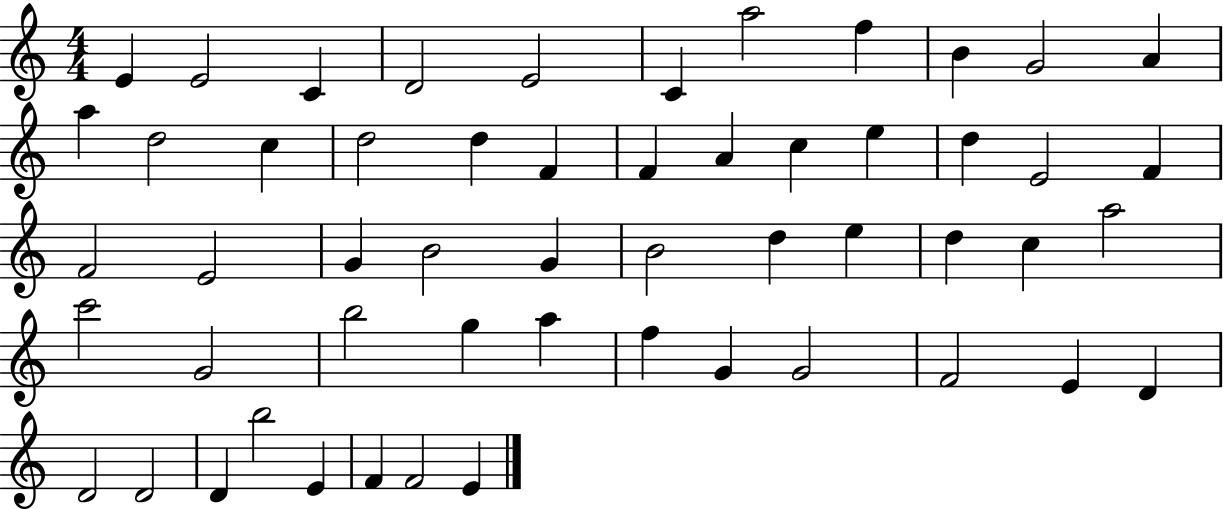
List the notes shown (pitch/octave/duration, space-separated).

E4/q E4/h C4/q D4/h E4/h C4/q A5/h F5/q B4/q G4/h A4/q A5/q D5/h C5/q D5/h D5/q F4/q F4/q A4/q C5/q E5/q D5/q E4/h F4/q F4/h E4/h G4/q B4/h G4/q B4/h D5/q E5/q D5/q C5/q A5/h C6/h G4/h B5/h G5/q A5/q F5/q G4/q G4/h F4/h E4/q D4/q D4/h D4/h D4/q B5/h E4/q F4/q F4/h E4/q